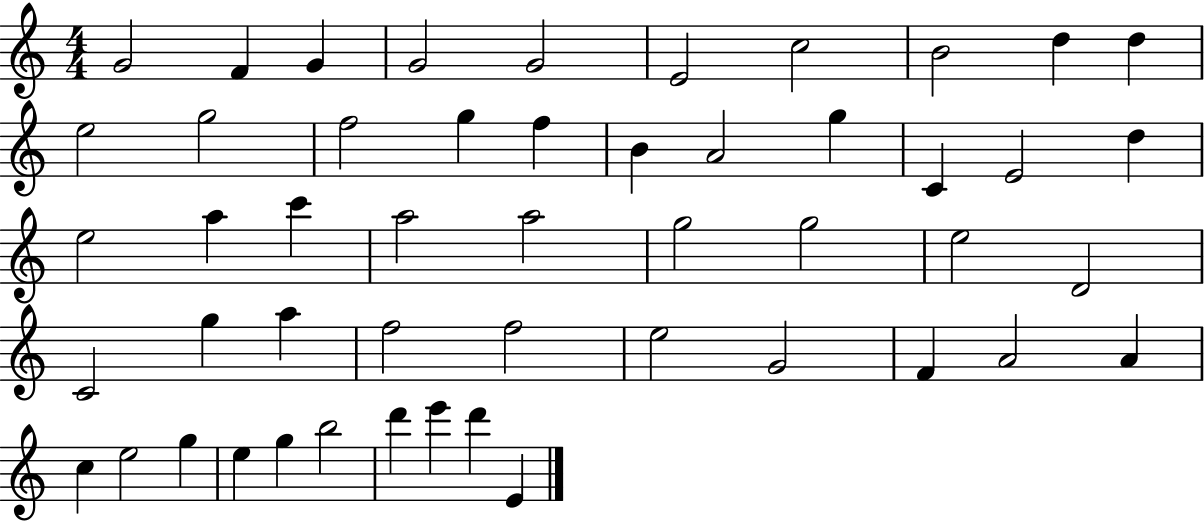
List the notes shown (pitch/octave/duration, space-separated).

G4/h F4/q G4/q G4/h G4/h E4/h C5/h B4/h D5/q D5/q E5/h G5/h F5/h G5/q F5/q B4/q A4/h G5/q C4/q E4/h D5/q E5/h A5/q C6/q A5/h A5/h G5/h G5/h E5/h D4/h C4/h G5/q A5/q F5/h F5/h E5/h G4/h F4/q A4/h A4/q C5/q E5/h G5/q E5/q G5/q B5/h D6/q E6/q D6/q E4/q